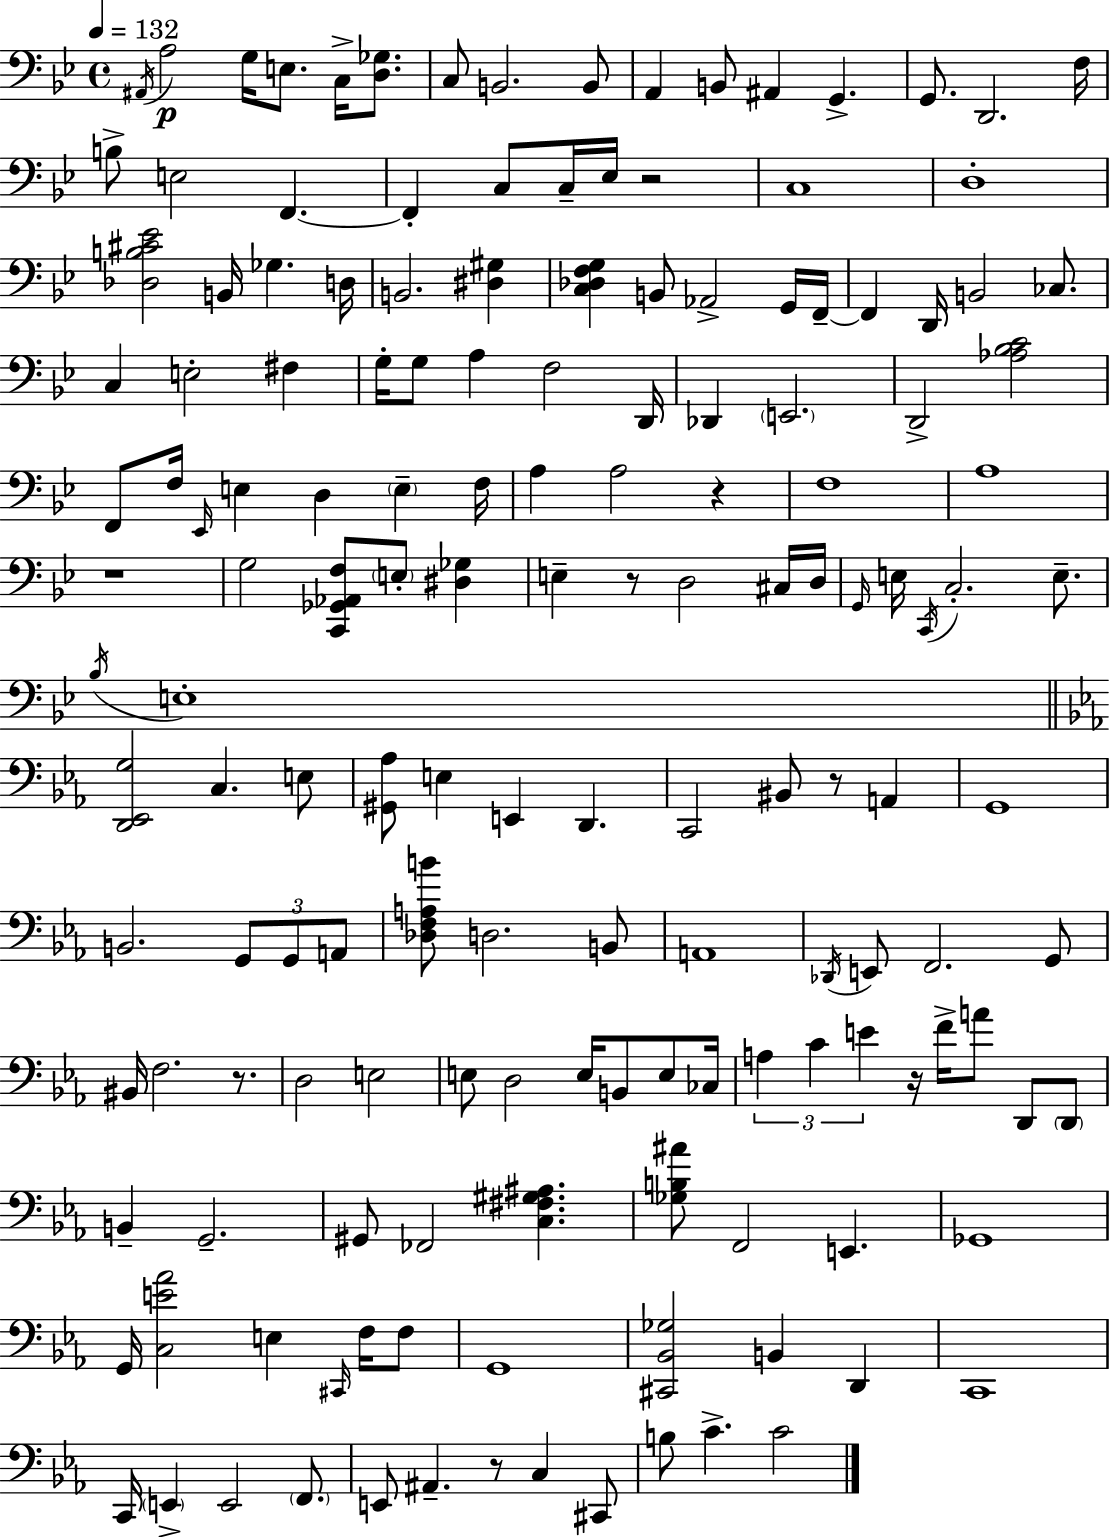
{A#2/s} A3/h G3/s E3/e. C3/s [D3,Gb3]/e. C3/e B2/h. B2/e A2/q B2/e A#2/q G2/q. G2/e. D2/h. F3/s B3/e E3/h F2/q. F2/q C3/e C3/s Eb3/s R/h C3/w D3/w [Db3,B3,C#4,Eb4]/h B2/s Gb3/q. D3/s B2/h. [D#3,G#3]/q [C3,Db3,F3,G3]/q B2/e Ab2/h G2/s F2/s F2/q D2/s B2/h Cb3/e. C3/q E3/h F#3/q G3/s G3/e A3/q F3/h D2/s Db2/q E2/h. D2/h [Ab3,Bb3,C4]/h F2/e F3/s {Eb2/s} E3/q D3/q E3/q F3/s A3/q A3/h R/q F3/w A3/w R/w G3/h [C2,Gb2,Ab2,F3]/e E3/e [D#3,Gb3]/q E3/q R/e D3/h C#3/s D3/s {G2/s} E3/s {C2/s} C3/h. E3/e. {Bb3/s} E3/w [D2,Eb2,G3]/h C3/q. E3/e [G#2,Ab3]/e E3/q E2/q D2/q. C2/h B#2/e R/e A2/q G2/w B2/h. 3(G2/e G2/e A2/e) [Db3,F3,A3,B4]/e D3/h. B2/e A2/w {Db2/s} E2/e F2/h. G2/e B#2/s F3/h. R/e. D3/h E3/h E3/e D3/h E3/s B2/e E3/e Cb3/s 3(A3/q C4/q E4/q) R/s F4/s A4/e D2/e D2/e B2/q G2/h. G#2/e Fb2/h [C3,F#3,G#3,A#3]/q. [Gb3,B3,A#4]/e F2/h E2/q. Gb2/w G2/s [C3,E4,Ab4]/h E3/q {C#2/s} F3/s F3/e G2/w [C#2,Bb2,Gb3]/h B2/q D2/q C2/w C2/s E2/q E2/h F2/e. E2/e A#2/q. R/e C3/q C#2/e B3/e C4/q. C4/h